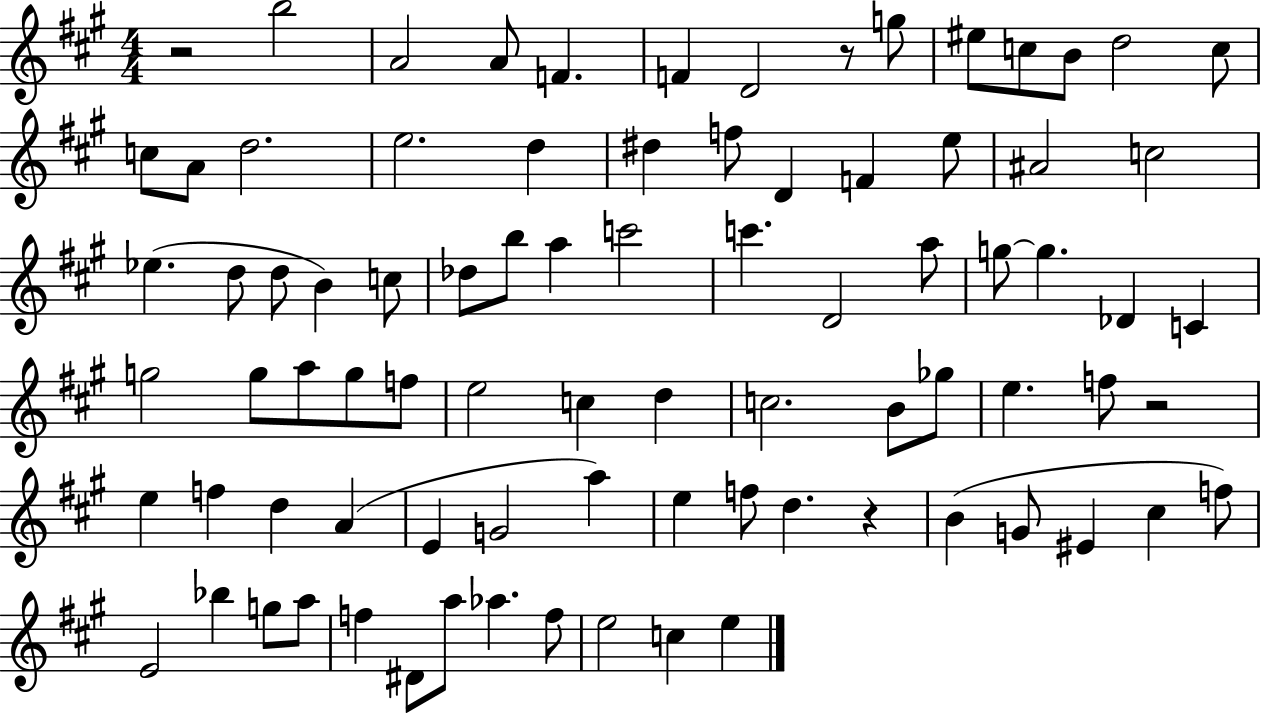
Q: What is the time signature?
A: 4/4